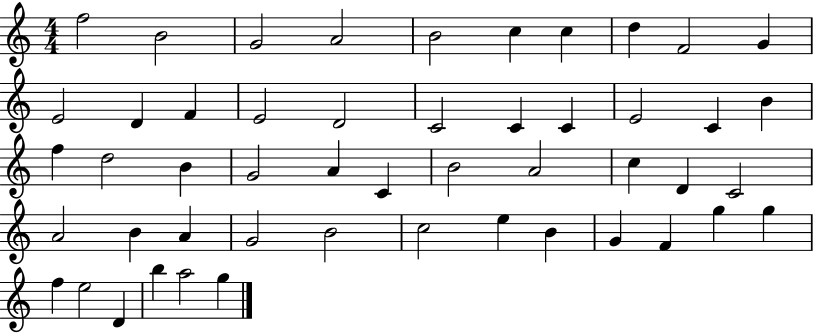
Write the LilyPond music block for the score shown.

{
  \clef treble
  \numericTimeSignature
  \time 4/4
  \key c \major
  f''2 b'2 | g'2 a'2 | b'2 c''4 c''4 | d''4 f'2 g'4 | \break e'2 d'4 f'4 | e'2 d'2 | c'2 c'4 c'4 | e'2 c'4 b'4 | \break f''4 d''2 b'4 | g'2 a'4 c'4 | b'2 a'2 | c''4 d'4 c'2 | \break a'2 b'4 a'4 | g'2 b'2 | c''2 e''4 b'4 | g'4 f'4 g''4 g''4 | \break f''4 e''2 d'4 | b''4 a''2 g''4 | \bar "|."
}